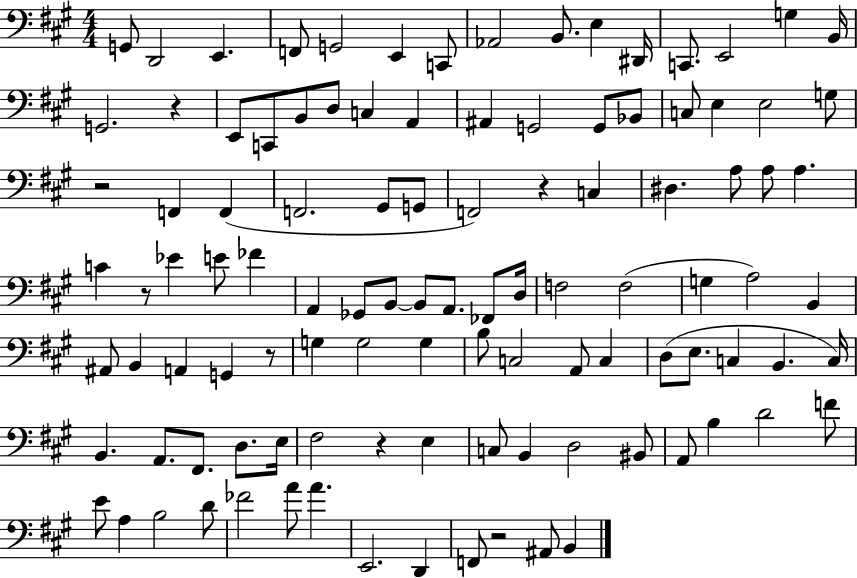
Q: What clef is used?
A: bass